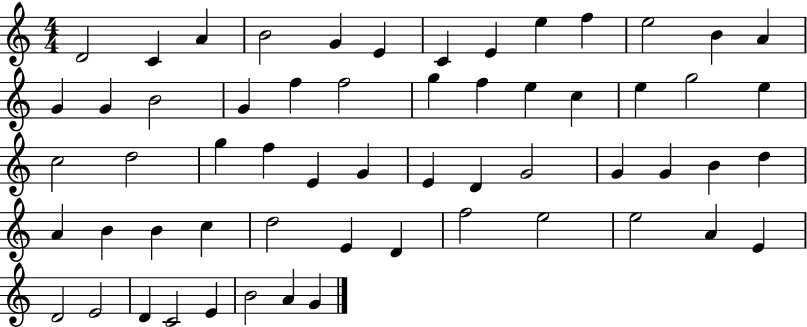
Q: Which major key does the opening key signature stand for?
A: C major